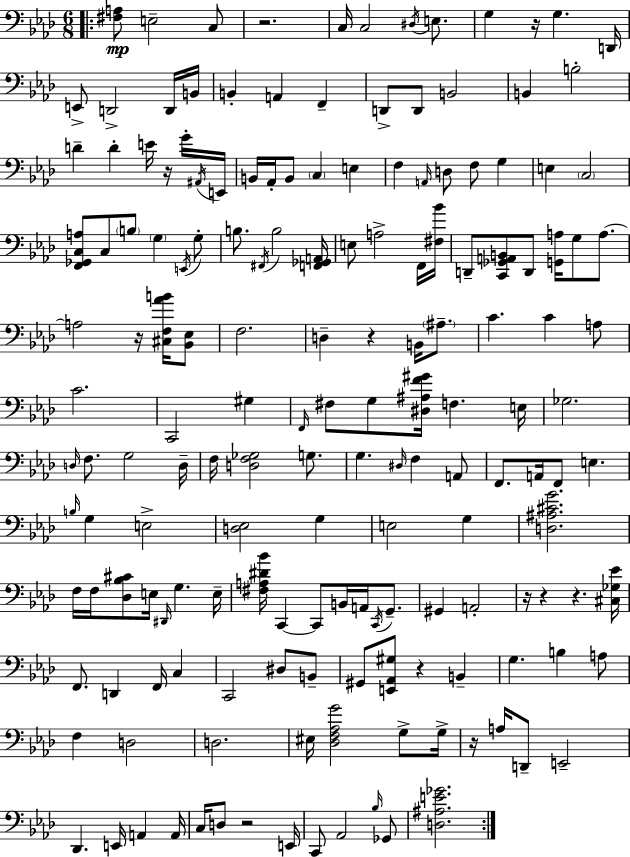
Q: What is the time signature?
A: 6/8